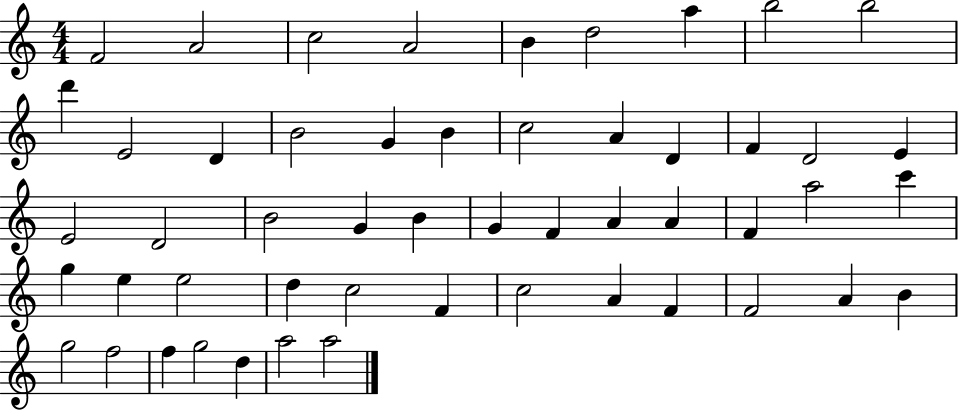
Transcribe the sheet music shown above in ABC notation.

X:1
T:
M:4/4
L:1/8
K:C
F4 A4 | c4 A4 | B2 d4 a2 | b4 b4 |
d'2 E4 D2 | B4 G2 B2 | c4 A2 D2 | F2 D4 E2 |
E4 D4 | B4 G2 B2 | G2 F2 A2 A2 | F2 a4 c'2 |
g2 e2 e4 | d2 c4 F2 | c4 A2 F2 | F4 A2 B2 |
g4 f4 | f2 g4 d2 | a4 a4 |]